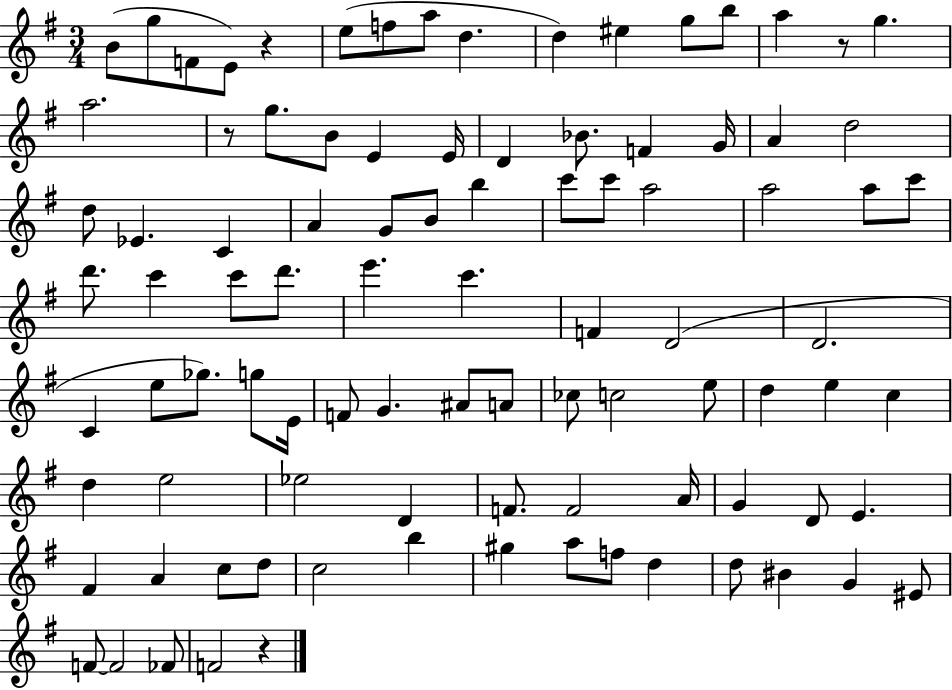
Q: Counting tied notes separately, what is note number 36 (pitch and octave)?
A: A5